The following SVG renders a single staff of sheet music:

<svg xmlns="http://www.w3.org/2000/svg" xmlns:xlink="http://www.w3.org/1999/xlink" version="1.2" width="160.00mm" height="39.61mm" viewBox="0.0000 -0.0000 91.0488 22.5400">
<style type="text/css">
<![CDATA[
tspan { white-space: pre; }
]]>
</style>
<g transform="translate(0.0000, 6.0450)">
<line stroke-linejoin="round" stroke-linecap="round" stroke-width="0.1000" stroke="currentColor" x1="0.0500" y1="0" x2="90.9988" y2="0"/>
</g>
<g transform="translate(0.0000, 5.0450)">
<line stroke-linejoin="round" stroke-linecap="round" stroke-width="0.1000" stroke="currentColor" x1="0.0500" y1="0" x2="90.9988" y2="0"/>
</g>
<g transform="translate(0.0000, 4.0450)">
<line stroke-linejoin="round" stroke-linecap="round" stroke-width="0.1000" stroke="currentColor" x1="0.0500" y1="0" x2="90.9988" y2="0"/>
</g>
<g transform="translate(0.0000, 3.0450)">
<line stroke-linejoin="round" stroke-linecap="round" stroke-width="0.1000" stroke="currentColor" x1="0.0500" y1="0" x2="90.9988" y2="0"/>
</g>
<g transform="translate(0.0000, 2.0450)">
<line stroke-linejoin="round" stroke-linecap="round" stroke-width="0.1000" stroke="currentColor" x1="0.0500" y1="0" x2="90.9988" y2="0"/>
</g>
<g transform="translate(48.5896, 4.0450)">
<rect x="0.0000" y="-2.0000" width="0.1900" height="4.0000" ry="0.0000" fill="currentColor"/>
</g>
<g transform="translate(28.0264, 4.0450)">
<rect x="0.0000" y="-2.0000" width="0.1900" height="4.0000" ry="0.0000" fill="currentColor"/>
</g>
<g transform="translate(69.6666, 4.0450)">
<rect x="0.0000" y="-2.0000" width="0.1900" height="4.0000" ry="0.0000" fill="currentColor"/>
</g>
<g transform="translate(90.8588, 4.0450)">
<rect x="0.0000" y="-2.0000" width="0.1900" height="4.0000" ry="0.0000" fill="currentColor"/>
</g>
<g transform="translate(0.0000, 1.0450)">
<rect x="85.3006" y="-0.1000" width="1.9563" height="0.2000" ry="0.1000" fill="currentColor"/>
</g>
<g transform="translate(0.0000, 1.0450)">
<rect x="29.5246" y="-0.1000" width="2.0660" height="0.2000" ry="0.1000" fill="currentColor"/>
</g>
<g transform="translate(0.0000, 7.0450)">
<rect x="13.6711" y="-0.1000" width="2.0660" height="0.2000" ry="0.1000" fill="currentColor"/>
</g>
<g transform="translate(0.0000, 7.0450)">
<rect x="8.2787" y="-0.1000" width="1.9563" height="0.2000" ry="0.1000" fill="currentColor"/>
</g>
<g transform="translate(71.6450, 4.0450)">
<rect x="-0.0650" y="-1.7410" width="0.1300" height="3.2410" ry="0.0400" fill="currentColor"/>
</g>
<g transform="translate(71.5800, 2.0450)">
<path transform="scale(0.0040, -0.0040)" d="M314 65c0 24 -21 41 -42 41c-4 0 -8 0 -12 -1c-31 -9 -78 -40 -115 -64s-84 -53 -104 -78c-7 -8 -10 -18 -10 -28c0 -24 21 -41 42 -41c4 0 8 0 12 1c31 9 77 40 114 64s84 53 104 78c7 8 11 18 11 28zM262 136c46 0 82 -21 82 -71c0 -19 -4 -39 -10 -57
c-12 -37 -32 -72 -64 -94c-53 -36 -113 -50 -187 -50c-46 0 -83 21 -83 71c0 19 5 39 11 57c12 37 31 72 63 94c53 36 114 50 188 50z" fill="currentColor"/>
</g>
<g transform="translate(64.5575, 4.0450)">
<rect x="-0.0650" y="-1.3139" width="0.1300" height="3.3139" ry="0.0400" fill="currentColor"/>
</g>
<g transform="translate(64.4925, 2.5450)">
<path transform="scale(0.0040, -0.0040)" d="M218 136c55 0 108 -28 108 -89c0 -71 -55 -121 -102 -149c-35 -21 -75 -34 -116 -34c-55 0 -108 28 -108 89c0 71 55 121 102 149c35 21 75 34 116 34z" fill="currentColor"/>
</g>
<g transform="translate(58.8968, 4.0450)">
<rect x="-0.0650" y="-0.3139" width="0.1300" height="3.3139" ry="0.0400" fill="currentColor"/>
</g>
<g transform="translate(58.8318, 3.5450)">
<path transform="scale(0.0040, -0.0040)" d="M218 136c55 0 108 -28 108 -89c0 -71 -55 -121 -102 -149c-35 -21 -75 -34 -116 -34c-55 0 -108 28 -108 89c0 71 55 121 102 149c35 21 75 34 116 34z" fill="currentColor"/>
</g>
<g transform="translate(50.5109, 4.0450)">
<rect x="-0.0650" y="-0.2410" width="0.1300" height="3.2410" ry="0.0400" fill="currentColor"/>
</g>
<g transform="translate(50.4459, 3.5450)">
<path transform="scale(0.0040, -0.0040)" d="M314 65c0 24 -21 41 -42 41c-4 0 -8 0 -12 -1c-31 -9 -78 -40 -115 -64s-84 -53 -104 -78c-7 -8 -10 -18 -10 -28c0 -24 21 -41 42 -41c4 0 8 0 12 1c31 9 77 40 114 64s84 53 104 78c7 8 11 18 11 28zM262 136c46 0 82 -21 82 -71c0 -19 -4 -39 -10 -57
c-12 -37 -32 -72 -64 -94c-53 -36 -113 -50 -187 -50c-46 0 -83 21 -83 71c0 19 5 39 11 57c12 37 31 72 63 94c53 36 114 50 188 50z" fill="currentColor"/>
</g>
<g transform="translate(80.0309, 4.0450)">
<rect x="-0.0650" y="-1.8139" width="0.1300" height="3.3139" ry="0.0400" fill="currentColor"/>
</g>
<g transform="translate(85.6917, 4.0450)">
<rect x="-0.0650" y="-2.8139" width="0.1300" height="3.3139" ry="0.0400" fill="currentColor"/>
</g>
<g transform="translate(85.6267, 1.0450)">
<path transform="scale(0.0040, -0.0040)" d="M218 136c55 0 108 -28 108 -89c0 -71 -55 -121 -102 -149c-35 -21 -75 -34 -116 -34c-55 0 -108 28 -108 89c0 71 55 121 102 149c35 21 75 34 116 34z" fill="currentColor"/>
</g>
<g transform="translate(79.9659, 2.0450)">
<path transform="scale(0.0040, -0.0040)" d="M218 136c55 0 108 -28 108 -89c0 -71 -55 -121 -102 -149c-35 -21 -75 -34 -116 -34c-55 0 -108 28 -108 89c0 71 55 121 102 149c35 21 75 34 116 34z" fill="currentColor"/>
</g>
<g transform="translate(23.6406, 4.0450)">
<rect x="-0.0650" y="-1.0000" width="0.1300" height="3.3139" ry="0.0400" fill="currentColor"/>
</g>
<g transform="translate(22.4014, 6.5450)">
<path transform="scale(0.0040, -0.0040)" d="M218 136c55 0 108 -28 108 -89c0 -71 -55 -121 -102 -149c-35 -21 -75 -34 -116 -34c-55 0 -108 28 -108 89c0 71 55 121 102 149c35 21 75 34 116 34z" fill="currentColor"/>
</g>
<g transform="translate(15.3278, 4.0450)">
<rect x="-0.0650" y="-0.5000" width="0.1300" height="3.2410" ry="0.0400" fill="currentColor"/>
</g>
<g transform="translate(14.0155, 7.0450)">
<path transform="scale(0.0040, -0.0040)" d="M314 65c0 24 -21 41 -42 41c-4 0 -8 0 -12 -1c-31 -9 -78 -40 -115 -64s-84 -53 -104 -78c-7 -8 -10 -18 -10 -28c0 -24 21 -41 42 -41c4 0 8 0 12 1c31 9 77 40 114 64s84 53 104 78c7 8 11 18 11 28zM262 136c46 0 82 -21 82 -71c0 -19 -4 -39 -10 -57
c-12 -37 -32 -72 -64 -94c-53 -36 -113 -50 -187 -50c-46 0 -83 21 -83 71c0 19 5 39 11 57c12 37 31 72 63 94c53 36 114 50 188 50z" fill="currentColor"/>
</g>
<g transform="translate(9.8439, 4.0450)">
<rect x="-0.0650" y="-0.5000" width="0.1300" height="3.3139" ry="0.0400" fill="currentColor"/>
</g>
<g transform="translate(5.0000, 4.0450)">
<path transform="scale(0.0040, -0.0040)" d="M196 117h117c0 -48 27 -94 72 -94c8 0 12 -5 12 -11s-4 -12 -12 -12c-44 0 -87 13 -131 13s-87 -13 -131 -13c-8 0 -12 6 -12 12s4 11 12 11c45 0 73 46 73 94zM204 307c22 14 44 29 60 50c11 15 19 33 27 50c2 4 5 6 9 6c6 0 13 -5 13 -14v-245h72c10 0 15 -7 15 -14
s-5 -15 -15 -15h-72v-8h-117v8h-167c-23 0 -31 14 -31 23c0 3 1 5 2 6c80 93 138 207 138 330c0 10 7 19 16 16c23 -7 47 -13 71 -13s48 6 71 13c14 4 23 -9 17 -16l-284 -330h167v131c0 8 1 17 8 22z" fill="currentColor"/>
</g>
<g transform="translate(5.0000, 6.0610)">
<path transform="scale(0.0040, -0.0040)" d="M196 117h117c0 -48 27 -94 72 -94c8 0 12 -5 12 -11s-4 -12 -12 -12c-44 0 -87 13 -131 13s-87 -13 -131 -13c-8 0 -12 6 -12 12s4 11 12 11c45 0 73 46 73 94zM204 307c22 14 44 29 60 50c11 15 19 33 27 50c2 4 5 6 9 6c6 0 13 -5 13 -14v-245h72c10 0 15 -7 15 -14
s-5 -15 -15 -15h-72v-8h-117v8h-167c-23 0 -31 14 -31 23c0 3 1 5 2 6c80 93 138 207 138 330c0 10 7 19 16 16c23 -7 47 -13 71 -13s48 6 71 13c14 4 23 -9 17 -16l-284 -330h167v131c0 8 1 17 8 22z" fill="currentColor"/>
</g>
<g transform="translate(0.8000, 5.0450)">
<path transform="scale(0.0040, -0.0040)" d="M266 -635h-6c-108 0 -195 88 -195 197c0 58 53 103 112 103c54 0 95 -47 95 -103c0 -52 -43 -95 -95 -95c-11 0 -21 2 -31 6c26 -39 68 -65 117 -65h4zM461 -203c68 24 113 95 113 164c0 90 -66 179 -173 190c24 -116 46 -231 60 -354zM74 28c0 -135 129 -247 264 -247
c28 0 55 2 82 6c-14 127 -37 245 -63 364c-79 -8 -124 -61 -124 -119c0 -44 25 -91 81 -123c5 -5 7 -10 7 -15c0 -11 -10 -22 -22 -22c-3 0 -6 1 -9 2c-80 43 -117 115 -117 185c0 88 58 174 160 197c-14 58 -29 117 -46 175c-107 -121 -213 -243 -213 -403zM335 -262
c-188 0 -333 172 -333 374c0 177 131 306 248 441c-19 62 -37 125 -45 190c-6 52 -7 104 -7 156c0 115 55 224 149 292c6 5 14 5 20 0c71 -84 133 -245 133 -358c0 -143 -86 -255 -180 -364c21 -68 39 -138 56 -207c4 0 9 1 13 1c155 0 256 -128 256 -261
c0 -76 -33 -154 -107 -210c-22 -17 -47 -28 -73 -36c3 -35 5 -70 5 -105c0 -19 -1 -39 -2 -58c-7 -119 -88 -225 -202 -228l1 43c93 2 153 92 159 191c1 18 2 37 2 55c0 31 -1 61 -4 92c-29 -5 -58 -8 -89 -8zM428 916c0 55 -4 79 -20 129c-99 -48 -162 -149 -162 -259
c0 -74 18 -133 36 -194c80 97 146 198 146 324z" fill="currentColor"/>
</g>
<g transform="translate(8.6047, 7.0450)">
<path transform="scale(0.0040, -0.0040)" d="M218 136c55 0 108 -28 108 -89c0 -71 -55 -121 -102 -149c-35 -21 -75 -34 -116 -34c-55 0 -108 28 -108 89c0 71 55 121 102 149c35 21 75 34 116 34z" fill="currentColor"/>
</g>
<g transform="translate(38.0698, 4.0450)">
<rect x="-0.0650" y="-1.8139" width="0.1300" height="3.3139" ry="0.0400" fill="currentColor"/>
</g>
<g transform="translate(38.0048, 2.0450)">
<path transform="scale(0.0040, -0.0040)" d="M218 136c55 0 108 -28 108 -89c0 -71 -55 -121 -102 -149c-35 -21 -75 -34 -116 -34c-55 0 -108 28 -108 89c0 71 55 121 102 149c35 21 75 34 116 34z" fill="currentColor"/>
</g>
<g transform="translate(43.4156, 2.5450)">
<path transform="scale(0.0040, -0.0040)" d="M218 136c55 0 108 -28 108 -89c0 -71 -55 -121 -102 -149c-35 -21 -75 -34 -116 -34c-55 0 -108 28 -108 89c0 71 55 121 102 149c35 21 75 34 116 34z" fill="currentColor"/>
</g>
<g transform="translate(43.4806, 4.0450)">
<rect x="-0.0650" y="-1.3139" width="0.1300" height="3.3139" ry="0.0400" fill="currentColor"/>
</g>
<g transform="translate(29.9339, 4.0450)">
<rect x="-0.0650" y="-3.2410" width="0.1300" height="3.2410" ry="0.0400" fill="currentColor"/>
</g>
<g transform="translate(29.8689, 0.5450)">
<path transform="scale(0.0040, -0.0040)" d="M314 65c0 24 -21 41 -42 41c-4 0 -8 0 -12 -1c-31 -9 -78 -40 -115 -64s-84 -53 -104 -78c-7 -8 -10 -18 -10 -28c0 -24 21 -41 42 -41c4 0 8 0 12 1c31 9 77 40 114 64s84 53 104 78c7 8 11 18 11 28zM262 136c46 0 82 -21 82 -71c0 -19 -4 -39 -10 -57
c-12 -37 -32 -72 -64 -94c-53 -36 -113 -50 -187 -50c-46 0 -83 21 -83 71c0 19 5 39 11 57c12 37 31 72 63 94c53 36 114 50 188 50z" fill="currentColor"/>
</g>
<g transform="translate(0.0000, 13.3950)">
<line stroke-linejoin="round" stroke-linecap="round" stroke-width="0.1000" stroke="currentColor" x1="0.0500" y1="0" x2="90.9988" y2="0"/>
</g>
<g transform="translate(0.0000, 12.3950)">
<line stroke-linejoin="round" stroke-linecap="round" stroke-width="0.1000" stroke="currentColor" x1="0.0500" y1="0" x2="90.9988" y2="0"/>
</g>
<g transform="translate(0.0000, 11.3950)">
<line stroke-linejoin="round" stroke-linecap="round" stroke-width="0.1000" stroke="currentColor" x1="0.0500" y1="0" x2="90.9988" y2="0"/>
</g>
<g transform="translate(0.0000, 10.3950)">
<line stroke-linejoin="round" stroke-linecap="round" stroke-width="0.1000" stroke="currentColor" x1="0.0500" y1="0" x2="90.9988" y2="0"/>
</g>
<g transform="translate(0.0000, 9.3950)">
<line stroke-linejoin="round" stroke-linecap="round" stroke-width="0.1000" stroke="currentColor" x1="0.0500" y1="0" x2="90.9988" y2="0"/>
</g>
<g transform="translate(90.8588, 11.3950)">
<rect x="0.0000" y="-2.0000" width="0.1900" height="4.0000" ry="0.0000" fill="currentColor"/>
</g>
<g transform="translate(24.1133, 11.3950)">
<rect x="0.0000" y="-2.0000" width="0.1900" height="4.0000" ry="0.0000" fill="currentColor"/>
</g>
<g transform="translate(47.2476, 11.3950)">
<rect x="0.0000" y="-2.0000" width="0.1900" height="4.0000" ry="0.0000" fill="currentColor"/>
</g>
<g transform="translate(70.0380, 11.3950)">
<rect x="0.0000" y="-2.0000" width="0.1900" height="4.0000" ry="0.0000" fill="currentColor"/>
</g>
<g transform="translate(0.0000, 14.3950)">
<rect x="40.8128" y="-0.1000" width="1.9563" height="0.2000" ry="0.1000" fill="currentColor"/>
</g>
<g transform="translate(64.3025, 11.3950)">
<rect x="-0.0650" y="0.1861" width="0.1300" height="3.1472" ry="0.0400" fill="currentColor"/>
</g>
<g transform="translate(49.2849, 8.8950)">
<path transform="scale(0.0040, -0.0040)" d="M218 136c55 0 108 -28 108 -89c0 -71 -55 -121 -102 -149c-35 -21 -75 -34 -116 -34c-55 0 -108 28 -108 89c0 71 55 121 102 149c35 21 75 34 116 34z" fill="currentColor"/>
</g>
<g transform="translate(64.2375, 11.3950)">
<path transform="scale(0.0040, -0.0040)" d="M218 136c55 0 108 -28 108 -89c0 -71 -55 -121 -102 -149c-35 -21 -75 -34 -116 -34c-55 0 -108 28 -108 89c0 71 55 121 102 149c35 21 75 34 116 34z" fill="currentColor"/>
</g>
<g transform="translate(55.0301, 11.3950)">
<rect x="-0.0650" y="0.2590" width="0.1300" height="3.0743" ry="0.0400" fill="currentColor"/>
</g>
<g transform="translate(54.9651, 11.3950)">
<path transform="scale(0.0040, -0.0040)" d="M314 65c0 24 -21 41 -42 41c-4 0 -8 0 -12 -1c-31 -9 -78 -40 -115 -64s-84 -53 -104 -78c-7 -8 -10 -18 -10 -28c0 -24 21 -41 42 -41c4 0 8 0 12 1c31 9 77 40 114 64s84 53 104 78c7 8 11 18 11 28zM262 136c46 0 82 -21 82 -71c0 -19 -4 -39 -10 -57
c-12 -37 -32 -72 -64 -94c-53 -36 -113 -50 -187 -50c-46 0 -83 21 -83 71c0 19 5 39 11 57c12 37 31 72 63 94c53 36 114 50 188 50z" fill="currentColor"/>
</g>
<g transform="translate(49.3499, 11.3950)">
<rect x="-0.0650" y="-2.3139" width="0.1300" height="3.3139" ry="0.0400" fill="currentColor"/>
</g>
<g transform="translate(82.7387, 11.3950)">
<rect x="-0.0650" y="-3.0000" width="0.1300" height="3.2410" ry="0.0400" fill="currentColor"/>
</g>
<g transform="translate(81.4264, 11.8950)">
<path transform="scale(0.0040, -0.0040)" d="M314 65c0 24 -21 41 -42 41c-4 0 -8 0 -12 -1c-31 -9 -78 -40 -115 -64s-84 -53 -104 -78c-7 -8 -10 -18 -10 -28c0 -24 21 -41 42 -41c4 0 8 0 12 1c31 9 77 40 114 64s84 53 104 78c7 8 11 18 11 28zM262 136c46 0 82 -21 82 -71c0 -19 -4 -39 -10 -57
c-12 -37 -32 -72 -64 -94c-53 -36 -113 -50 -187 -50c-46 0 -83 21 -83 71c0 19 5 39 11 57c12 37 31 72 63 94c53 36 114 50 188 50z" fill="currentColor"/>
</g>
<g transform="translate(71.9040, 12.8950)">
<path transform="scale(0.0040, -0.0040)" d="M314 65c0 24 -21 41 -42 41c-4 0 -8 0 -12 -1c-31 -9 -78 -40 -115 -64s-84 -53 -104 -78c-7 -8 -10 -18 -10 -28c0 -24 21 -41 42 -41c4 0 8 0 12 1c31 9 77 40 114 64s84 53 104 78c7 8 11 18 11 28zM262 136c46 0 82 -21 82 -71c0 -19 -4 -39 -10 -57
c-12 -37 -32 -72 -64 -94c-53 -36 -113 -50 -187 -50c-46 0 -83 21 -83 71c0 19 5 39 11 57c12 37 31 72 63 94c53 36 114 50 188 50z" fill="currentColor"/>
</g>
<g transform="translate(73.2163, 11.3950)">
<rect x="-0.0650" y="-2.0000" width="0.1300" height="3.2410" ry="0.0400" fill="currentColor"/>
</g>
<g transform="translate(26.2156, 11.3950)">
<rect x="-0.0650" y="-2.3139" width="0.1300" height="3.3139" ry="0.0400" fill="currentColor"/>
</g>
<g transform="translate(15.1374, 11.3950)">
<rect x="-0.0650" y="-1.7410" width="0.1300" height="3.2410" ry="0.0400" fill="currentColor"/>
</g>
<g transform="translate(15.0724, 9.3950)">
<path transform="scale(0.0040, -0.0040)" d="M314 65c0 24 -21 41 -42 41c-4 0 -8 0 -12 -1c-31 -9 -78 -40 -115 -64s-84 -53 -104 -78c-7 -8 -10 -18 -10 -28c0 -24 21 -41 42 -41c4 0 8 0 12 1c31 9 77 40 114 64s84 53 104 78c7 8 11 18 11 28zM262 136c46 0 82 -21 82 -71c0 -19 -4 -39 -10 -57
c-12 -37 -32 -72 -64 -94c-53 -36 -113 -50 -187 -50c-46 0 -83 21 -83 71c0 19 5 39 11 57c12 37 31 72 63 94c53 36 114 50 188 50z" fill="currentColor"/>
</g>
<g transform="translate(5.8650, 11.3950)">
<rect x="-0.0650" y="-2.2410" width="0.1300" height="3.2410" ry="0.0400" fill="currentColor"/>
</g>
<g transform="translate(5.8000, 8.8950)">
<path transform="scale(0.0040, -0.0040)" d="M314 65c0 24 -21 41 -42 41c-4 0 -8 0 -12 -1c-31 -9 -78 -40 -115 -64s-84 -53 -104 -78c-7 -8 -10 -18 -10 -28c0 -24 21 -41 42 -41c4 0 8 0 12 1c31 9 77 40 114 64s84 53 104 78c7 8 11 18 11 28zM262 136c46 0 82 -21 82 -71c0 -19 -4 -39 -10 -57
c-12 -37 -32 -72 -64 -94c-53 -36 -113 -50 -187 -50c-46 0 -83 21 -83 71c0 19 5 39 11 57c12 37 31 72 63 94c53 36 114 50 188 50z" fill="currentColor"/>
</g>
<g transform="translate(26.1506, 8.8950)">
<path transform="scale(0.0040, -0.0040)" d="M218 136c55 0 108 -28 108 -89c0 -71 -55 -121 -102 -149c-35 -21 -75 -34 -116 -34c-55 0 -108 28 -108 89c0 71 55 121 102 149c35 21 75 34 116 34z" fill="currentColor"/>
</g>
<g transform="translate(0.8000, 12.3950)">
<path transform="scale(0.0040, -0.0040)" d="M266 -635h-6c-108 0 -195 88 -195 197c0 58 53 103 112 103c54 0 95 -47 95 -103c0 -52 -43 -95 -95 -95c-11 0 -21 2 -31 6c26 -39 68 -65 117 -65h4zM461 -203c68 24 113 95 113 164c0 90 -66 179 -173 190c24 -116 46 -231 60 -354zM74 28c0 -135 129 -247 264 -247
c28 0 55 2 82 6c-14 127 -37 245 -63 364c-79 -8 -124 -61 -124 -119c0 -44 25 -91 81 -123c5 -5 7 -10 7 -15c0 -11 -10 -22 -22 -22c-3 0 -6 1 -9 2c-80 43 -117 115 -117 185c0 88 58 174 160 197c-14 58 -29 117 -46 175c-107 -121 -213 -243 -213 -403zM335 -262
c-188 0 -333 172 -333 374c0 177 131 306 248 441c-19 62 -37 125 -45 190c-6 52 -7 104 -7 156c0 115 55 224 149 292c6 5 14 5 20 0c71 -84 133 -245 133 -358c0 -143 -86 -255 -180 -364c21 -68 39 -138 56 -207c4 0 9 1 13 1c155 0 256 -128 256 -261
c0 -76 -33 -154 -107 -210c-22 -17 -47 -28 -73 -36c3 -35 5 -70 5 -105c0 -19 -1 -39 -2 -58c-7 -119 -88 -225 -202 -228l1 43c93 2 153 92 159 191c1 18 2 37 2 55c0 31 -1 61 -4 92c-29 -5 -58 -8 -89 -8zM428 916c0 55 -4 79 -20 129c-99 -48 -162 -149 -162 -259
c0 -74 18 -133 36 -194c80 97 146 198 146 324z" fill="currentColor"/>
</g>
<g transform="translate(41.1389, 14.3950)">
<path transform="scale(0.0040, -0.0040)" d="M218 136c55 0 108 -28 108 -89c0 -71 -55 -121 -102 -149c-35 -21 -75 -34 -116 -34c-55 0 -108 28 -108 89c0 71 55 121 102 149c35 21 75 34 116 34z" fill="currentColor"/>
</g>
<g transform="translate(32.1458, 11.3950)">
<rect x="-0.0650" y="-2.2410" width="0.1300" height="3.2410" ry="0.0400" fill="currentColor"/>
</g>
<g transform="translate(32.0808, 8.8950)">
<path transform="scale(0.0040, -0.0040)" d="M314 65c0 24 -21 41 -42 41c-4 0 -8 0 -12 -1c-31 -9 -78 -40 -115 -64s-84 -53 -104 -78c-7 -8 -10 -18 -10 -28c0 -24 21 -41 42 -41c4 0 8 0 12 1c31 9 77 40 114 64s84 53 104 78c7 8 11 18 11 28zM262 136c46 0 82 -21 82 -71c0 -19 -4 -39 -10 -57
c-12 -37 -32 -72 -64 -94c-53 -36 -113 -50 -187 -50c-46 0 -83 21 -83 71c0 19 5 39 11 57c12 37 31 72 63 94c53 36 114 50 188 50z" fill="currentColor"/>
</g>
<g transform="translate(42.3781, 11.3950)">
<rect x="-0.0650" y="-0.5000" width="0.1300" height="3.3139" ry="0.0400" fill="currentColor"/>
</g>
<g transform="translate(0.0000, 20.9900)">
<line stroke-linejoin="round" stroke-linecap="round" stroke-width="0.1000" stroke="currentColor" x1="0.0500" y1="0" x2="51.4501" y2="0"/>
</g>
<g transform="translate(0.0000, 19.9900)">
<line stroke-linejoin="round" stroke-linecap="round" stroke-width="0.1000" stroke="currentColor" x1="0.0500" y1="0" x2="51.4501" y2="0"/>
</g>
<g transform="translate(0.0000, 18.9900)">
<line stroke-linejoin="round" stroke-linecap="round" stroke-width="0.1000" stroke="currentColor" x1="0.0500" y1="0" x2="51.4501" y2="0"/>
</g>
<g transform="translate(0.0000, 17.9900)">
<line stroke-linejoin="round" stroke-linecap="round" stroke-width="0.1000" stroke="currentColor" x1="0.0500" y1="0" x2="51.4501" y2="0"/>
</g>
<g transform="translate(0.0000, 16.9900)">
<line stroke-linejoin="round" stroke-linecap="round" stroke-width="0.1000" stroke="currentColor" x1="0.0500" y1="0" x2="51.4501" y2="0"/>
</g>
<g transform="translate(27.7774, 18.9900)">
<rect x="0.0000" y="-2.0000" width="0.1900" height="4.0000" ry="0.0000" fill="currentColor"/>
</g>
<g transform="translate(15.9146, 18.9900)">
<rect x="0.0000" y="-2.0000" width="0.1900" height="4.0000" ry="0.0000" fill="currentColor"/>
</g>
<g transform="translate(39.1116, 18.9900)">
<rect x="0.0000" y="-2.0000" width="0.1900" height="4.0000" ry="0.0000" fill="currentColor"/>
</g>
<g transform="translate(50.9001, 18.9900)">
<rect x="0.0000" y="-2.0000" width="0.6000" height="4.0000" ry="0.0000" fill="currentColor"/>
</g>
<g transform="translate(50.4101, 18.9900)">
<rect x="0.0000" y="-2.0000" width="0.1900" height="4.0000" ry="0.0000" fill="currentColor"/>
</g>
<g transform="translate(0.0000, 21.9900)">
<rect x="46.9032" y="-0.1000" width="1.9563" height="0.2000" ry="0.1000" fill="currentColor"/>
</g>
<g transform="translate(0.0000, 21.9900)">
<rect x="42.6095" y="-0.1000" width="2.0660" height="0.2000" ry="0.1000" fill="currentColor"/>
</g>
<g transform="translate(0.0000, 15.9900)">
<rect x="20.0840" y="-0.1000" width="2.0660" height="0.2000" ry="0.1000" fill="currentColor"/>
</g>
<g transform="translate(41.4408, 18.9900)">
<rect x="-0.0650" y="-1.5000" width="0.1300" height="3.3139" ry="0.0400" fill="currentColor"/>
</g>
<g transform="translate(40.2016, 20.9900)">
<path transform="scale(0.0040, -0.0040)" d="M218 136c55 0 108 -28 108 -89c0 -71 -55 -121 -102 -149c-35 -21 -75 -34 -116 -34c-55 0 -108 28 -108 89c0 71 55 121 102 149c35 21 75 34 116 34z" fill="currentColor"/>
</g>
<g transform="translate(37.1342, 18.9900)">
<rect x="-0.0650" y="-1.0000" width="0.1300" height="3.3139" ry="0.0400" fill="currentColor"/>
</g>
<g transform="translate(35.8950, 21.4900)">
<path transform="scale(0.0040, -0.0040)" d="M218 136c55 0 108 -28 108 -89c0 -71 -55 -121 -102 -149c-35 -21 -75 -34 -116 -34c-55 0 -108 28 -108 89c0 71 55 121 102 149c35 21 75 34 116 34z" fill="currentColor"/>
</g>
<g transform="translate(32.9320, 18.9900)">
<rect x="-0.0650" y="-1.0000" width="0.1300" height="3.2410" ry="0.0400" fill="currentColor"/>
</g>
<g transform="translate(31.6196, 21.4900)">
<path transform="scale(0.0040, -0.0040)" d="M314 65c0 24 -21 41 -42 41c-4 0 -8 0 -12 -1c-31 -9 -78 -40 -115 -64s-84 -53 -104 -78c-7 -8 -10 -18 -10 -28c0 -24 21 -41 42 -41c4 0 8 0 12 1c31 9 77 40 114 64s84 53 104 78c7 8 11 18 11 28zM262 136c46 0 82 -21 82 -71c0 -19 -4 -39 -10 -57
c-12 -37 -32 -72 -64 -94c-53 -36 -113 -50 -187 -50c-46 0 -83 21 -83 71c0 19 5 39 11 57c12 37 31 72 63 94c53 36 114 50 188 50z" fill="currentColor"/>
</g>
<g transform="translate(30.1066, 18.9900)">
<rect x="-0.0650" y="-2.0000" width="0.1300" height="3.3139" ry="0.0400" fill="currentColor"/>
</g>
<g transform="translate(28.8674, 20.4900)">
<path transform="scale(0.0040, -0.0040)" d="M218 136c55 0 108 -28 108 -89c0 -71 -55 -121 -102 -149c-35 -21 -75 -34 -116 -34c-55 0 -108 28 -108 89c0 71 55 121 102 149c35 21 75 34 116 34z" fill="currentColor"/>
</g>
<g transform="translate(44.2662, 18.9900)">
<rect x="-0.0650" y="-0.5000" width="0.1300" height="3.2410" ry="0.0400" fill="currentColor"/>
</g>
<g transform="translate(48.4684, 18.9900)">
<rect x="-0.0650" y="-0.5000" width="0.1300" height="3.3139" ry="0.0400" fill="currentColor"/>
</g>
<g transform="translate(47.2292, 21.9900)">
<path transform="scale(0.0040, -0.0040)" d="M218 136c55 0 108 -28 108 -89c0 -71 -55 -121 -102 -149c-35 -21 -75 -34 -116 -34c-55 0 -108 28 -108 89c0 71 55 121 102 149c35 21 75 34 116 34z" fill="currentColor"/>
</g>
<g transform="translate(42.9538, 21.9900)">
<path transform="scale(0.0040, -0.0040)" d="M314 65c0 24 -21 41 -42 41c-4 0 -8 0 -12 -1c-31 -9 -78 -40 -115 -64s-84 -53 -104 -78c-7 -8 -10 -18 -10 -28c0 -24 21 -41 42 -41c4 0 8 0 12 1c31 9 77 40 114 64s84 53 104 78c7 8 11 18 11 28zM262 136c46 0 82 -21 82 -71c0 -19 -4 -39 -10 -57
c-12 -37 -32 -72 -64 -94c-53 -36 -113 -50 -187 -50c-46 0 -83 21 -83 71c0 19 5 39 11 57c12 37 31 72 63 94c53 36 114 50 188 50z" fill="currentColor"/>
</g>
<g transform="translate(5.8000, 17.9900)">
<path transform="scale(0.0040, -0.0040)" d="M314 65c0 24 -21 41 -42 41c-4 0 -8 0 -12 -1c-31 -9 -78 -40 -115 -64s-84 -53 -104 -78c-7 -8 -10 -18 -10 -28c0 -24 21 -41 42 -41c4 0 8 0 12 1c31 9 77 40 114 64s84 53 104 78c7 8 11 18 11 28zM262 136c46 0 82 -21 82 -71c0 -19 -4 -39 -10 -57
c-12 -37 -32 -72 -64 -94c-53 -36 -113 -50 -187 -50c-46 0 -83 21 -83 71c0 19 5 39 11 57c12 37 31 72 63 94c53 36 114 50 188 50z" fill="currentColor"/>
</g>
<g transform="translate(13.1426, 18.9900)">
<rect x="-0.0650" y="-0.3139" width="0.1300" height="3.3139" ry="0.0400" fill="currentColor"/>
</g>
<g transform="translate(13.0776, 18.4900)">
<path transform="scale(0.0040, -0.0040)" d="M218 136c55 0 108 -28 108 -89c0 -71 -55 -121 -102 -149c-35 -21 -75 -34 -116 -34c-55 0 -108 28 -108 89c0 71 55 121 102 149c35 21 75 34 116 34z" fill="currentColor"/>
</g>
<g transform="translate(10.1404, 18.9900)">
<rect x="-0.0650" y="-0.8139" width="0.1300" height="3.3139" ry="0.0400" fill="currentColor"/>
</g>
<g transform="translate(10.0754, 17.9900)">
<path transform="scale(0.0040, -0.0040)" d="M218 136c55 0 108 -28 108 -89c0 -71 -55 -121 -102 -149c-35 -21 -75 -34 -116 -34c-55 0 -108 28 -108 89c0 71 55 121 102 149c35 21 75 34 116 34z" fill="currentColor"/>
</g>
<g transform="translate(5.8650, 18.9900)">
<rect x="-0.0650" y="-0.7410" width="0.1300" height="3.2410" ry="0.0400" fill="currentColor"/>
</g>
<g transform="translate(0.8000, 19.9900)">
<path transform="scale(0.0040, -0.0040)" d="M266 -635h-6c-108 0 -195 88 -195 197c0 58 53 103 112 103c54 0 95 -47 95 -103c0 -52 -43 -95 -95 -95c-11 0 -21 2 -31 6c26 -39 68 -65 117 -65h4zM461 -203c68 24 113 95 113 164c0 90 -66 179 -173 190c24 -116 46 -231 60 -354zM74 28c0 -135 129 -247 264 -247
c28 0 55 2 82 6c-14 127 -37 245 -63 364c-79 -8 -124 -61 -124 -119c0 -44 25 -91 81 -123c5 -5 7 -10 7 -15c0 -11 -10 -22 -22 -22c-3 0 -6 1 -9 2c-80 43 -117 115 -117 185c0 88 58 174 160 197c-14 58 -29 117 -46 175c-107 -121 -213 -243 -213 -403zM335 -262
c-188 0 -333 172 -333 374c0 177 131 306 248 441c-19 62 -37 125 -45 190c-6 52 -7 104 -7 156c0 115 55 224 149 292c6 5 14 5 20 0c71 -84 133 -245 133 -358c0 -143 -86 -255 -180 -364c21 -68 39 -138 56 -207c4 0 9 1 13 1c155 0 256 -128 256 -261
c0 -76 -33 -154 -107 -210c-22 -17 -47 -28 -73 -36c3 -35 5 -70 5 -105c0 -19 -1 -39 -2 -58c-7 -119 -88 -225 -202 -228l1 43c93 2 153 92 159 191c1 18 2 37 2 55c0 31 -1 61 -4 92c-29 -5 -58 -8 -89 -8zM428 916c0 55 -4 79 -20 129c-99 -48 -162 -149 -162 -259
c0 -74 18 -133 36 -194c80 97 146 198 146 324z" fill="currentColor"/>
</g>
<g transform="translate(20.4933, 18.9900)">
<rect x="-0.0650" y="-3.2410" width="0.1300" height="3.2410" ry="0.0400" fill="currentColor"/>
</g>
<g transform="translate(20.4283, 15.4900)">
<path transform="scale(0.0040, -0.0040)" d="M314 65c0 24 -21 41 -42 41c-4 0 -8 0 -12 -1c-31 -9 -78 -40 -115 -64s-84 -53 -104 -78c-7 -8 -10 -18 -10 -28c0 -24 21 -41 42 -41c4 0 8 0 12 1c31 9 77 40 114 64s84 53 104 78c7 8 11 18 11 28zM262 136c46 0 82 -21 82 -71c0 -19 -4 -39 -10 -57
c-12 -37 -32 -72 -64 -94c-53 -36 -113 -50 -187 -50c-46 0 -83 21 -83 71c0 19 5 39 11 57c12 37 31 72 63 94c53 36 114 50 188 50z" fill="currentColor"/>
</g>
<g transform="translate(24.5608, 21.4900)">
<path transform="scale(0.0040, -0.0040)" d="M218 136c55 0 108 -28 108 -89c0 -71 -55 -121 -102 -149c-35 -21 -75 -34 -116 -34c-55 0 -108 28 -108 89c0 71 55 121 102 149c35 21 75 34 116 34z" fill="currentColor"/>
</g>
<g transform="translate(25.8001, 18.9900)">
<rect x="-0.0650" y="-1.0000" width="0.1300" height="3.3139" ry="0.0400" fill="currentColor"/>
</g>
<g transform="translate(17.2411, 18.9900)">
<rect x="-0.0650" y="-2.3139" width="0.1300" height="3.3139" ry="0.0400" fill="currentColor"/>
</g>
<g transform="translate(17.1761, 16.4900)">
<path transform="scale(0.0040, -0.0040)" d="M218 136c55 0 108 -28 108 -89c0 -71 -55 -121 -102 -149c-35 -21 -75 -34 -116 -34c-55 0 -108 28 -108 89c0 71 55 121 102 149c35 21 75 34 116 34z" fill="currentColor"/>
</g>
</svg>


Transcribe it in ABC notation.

X:1
T:
M:4/4
L:1/8
K:C
C2 C4 D2 | b4 f2 e2 | c4 c2 e2 | f4 f2 a2 |
g4 f4 | g2 g4 C2 | g2 B4 B2 | F4 A4 |
d4 d2 c2 | g2 b4 D2 | F2 D4 D2 | E2 C4 C2 |]